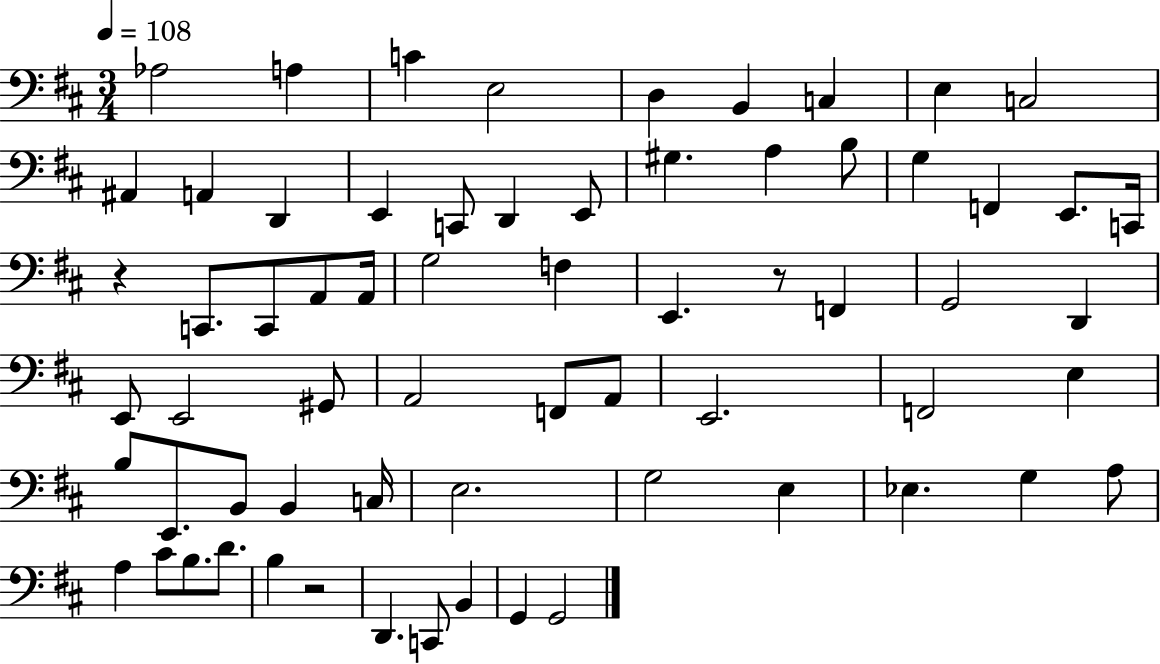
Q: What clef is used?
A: bass